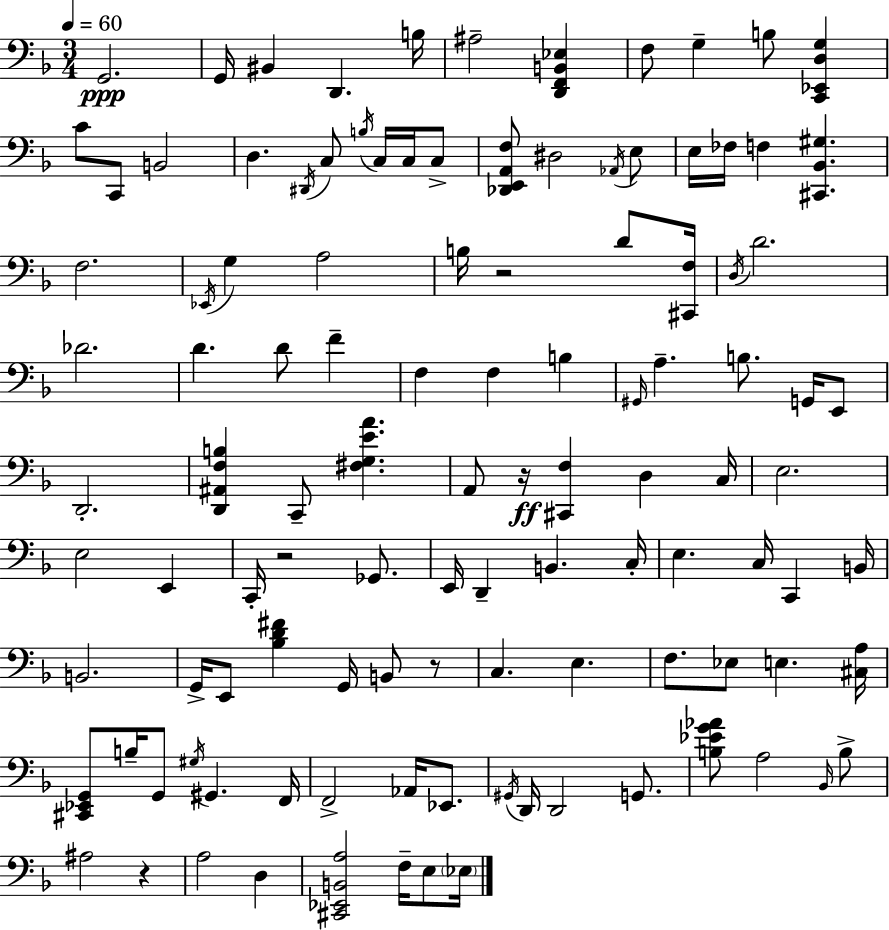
G2/h. G2/s B#2/q D2/q. B3/s A#3/h [D2,F2,B2,Eb3]/q F3/e G3/q B3/e [C2,Eb2,D3,G3]/q C4/e C2/e B2/h D3/q. {D#2/s} C3/e {B3/s} C3/s C3/s C3/e [Db2,E2,A2,F3]/e D#3/h {Ab2/s} E3/e E3/s Fb3/s F3/q [C#2,Bb2,G#3]/q. F3/h. {Eb2/s} G3/q A3/h B3/s R/h D4/e [C#2,F3]/s {D3/s} D4/h. Db4/h. D4/q. D4/e F4/q F3/q F3/q B3/q {G#2/s} A3/q. B3/e. G2/s E2/e D2/h. [D2,A#2,F3,B3]/q C2/e [F#3,G3,E4,A4]/q. A2/e R/s [C#2,F3]/q D3/q C3/s E3/h. E3/h E2/q C2/s R/h Gb2/e. E2/s D2/q B2/q. C3/s E3/q. C3/s C2/q B2/s B2/h. G2/s E2/e [Bb3,D4,F#4]/q G2/s B2/e R/e C3/q. E3/q. F3/e. Eb3/e E3/q. [C#3,A3]/s [C#2,Eb2,G2]/e B3/s G2/e {G#3/s} G#2/q. F2/s F2/h Ab2/s Eb2/e. {G#2/s} D2/s D2/h G2/e. [B3,Eb4,G4,Ab4]/e A3/h {Bb2/s} B3/e A#3/h R/q A3/h D3/q [C#2,Eb2,B2,A3]/h F3/s E3/e Eb3/s